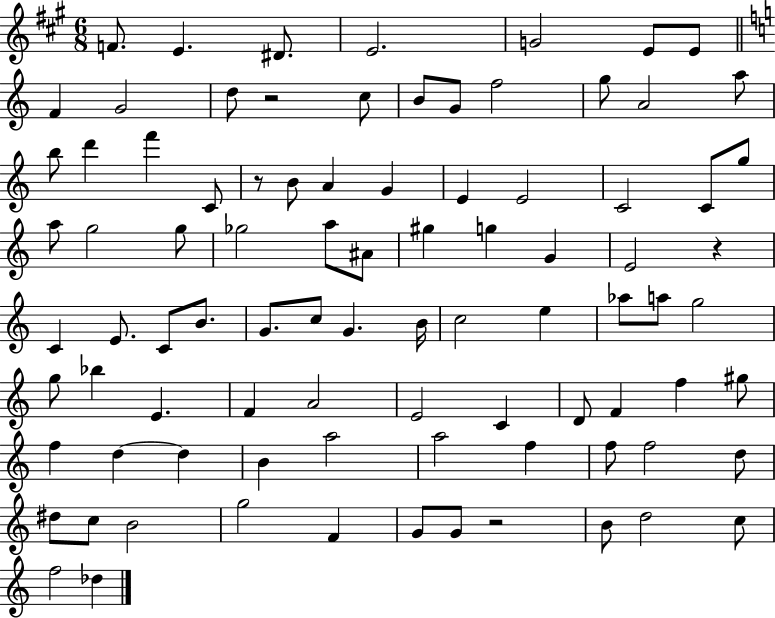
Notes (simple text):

F4/e. E4/q. D#4/e. E4/h. G4/h E4/e E4/e F4/q G4/h D5/e R/h C5/e B4/e G4/e F5/h G5/e A4/h A5/e B5/e D6/q F6/q C4/e R/e B4/e A4/q G4/q E4/q E4/h C4/h C4/e G5/e A5/e G5/h G5/e Gb5/h A5/e A#4/e G#5/q G5/q G4/q E4/h R/q C4/q E4/e. C4/e B4/e. G4/e. C5/e G4/q. B4/s C5/h E5/q Ab5/e A5/e G5/h G5/e Bb5/q E4/q. F4/q A4/h E4/h C4/q D4/e F4/q F5/q G#5/e F5/q D5/q D5/q B4/q A5/h A5/h F5/q F5/e F5/h D5/e D#5/e C5/e B4/h G5/h F4/q G4/e G4/e R/h B4/e D5/h C5/e F5/h Db5/q